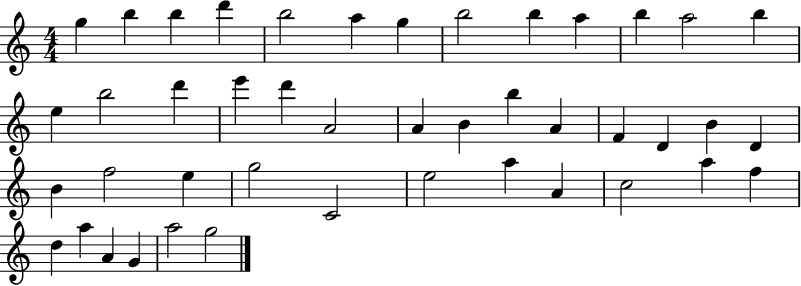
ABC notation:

X:1
T:
M:4/4
L:1/8
K:C
g2 b2 b2 d'2 | b4 a2 g2 | b4 b2 a2 | b2 a4 b2 |
e2 b4 d'2 | e'2 d'2 A4 | A2 B2 b2 A2 | F2 D2 B2 D2 |
B2 f4 e2 | g4 C4 | e4 a2 A2 | c4 a2 f2 |
d2 a2 A2 G2 | a4 g4 |]